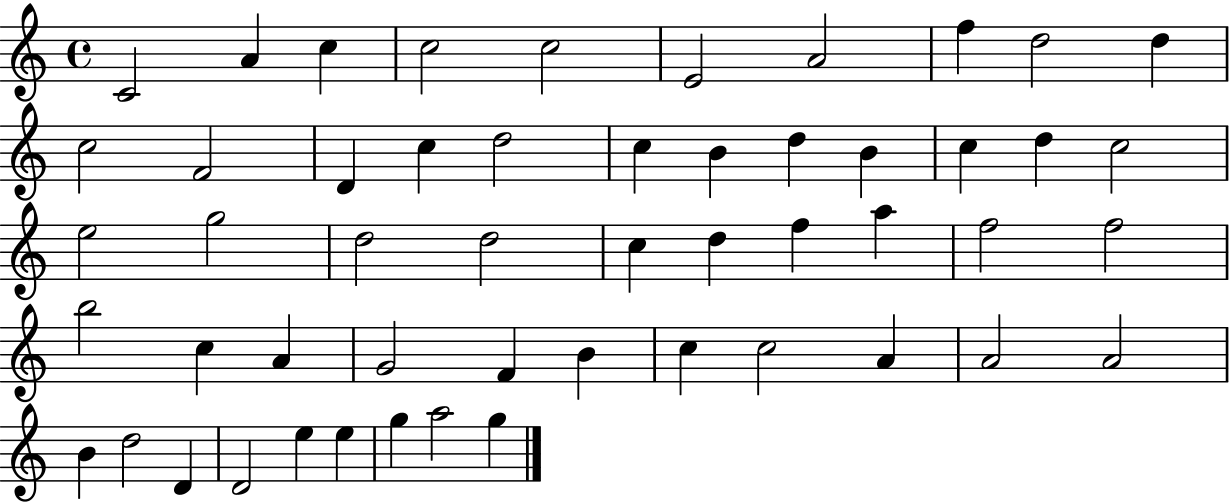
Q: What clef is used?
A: treble